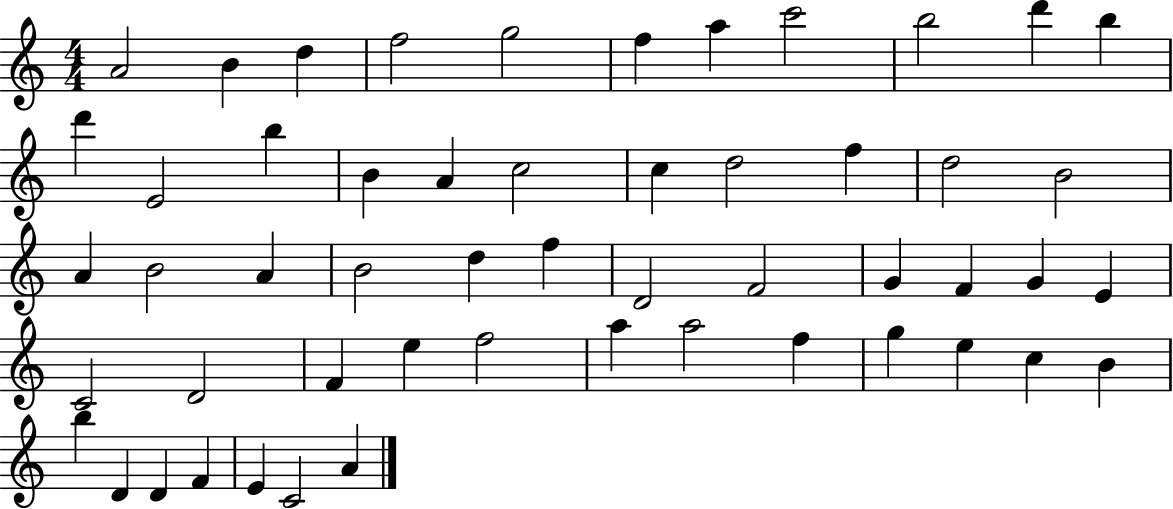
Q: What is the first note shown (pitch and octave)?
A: A4